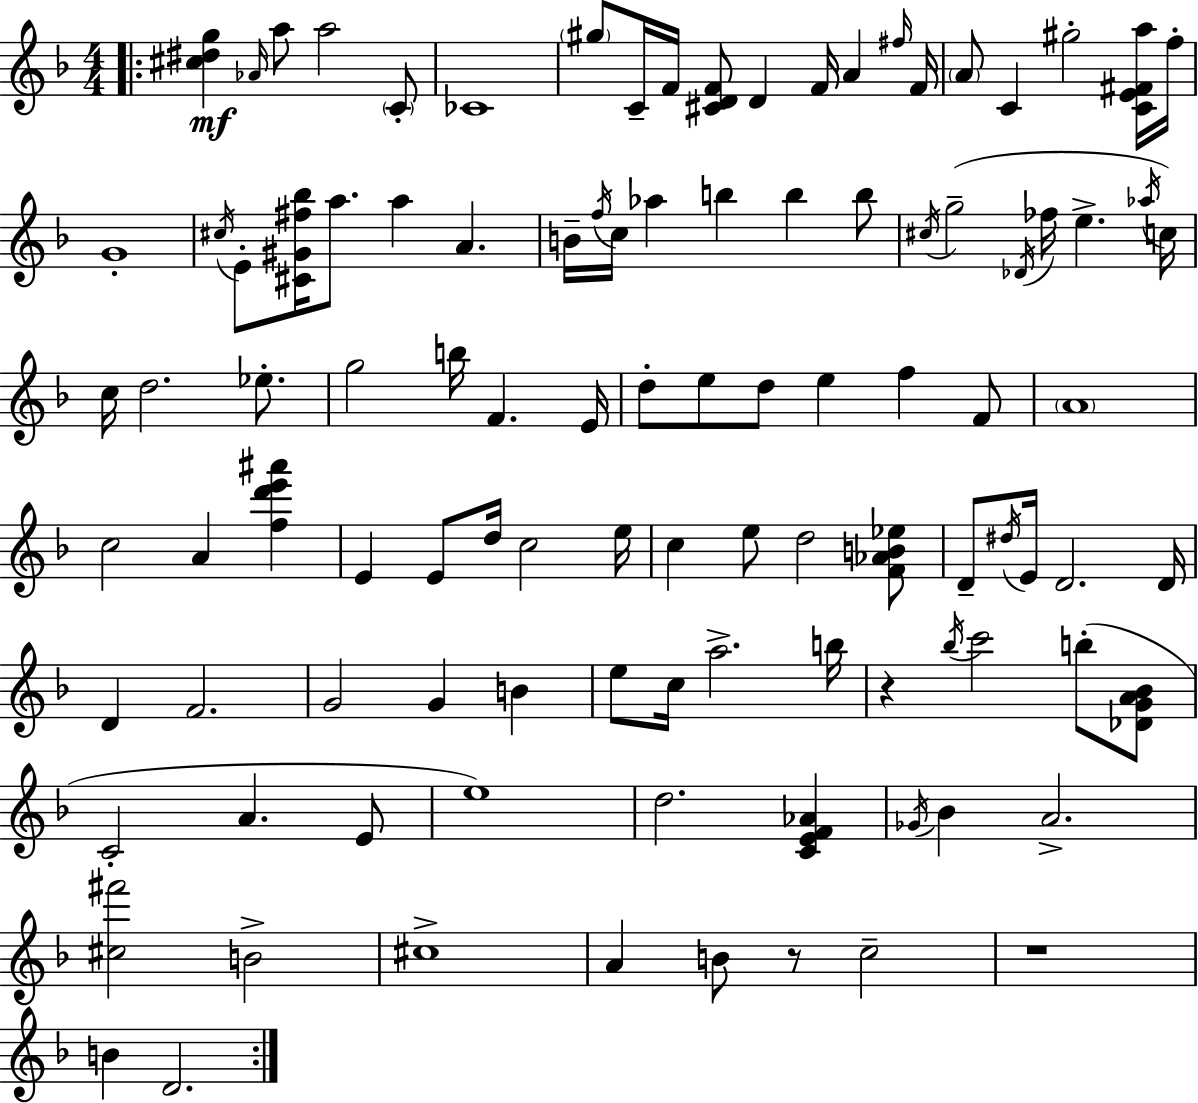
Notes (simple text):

[C#5,D#5,G5]/q {Ab4/s} A5/e A5/h C4/e Cb4/w G#5/e C4/s F4/s [C#4,D4,F4]/e D4/q F4/s A4/q {F#5/s} F4/s A4/e C4/q G#5/h [C4,E4,F#4,A5]/s F5/s G4/w {C#5/s} E4/e [C#4,G#4,F#5,Bb5]/s A5/e. A5/q A4/q. B4/s {F5/s} C5/s Ab5/q B5/q B5/q B5/e {C#5/s} G5/h {Db4/s} Fb5/s E5/q. {Ab5/s} C5/s C5/s D5/h. Eb5/e. G5/h B5/s F4/q. E4/s D5/e E5/e D5/e E5/q F5/q F4/e A4/w C5/h A4/q [F5,D6,E6,A#6]/q E4/q E4/e D5/s C5/h E5/s C5/q E5/e D5/h [F4,Ab4,B4,Eb5]/e D4/e {D#5/s} E4/s D4/h. D4/s D4/q F4/h. G4/h G4/q B4/q E5/e C5/s A5/h. B5/s R/q {Bb5/s} C6/h B5/e [Db4,G4,A4,Bb4]/e C4/h A4/q. E4/e E5/w D5/h. [C4,E4,F4,Ab4]/q {Gb4/s} Bb4/q A4/h. [C#5,F#6]/h B4/h C#5/w A4/q B4/e R/e C5/h R/w B4/q D4/h.